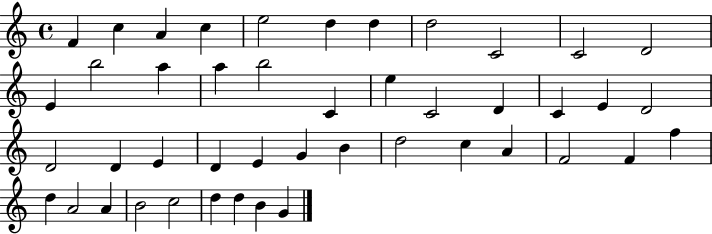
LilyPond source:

{
  \clef treble
  \time 4/4
  \defaultTimeSignature
  \key c \major
  f'4 c''4 a'4 c''4 | e''2 d''4 d''4 | d''2 c'2 | c'2 d'2 | \break e'4 b''2 a''4 | a''4 b''2 c'4 | e''4 c'2 d'4 | c'4 e'4 d'2 | \break d'2 d'4 e'4 | d'4 e'4 g'4 b'4 | d''2 c''4 a'4 | f'2 f'4 f''4 | \break d''4 a'2 a'4 | b'2 c''2 | d''4 d''4 b'4 g'4 | \bar "|."
}